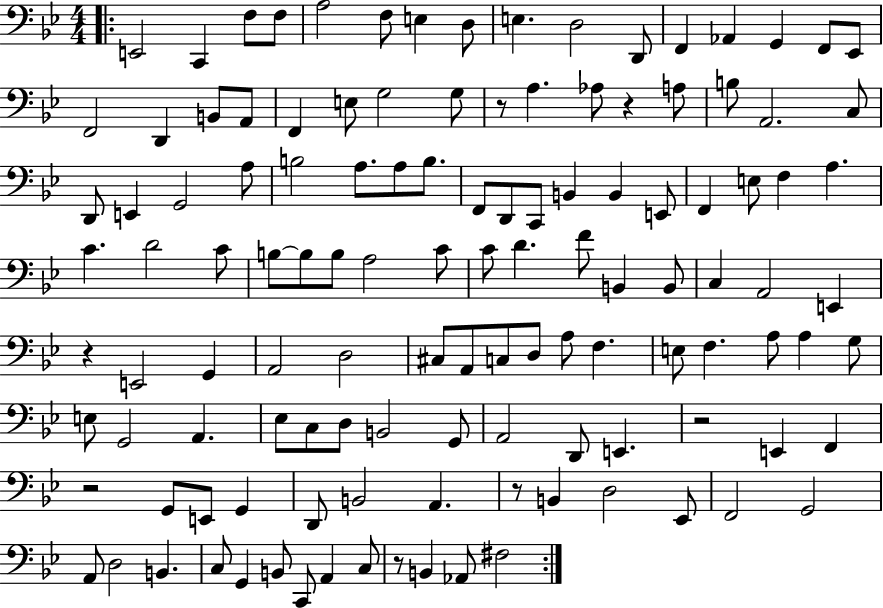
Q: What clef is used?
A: bass